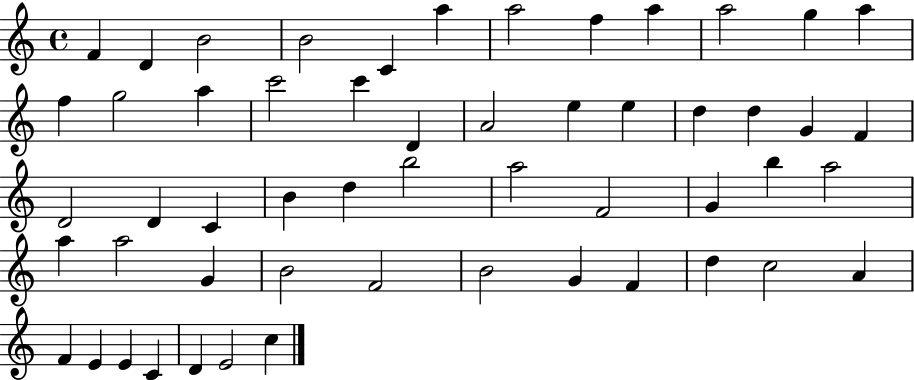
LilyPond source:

{
  \clef treble
  \time 4/4
  \defaultTimeSignature
  \key c \major
  f'4 d'4 b'2 | b'2 c'4 a''4 | a''2 f''4 a''4 | a''2 g''4 a''4 | \break f''4 g''2 a''4 | c'''2 c'''4 d'4 | a'2 e''4 e''4 | d''4 d''4 g'4 f'4 | \break d'2 d'4 c'4 | b'4 d''4 b''2 | a''2 f'2 | g'4 b''4 a''2 | \break a''4 a''2 g'4 | b'2 f'2 | b'2 g'4 f'4 | d''4 c''2 a'4 | \break f'4 e'4 e'4 c'4 | d'4 e'2 c''4 | \bar "|."
}